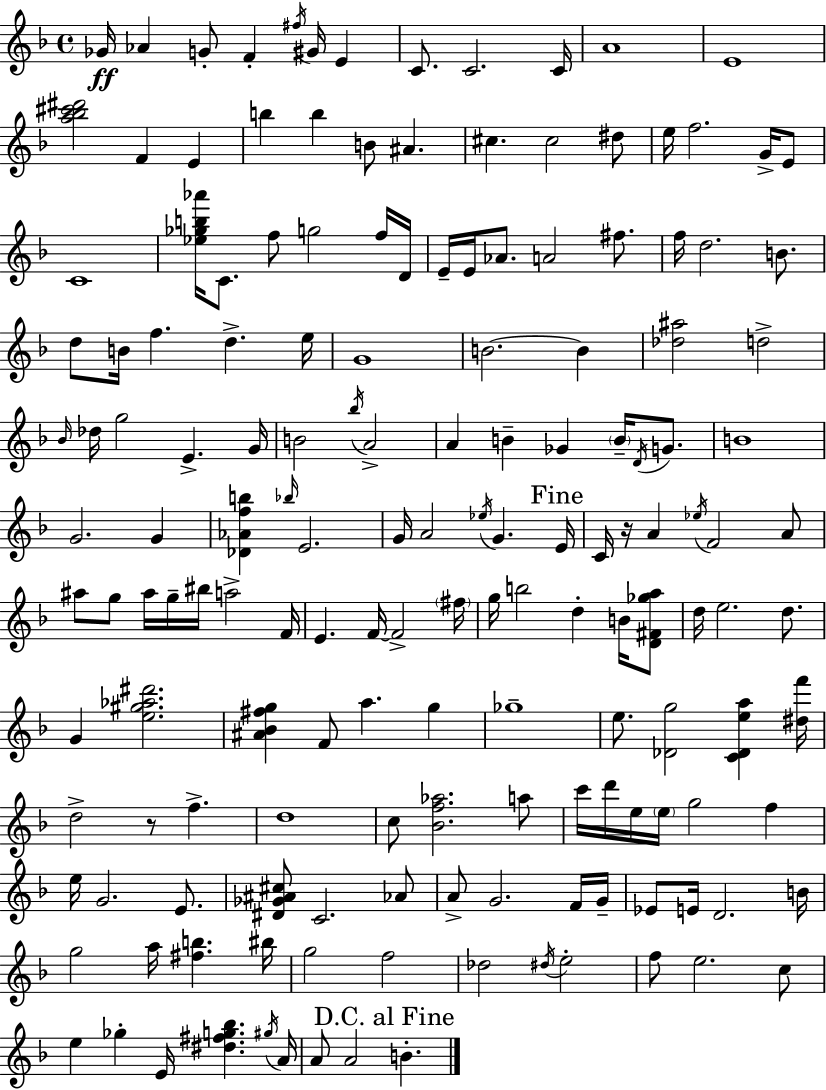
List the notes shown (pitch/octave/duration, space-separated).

Gb4/s Ab4/q G4/e F4/q {F#5/s} G#4/s E4/q C4/e. C4/h. C4/s A4/w E4/w [A5,Bb5,C#6,D#6]/h F4/q E4/q B5/q B5/q B4/e A#4/q. C#5/q. C#5/h D#5/e E5/s F5/h. G4/s E4/e C4/w [Eb5,Gb5,B5,Ab6]/s C4/e. F5/e G5/h F5/s D4/s E4/s E4/s Ab4/e. A4/h F#5/e. F5/s D5/h. B4/e. D5/e B4/s F5/q. D5/q. E5/s G4/w B4/h. B4/q [Db5,A#5]/h D5/h {Bb4/s} Db5/s G5/h E4/q. G4/s B4/h {Bb5/s} A4/h A4/q B4/q Gb4/q B4/s {D4/s} G4/e. B4/w G4/h. G4/q [Db4,Ab4,F5,B5]/q {Bb5/s} E4/h. G4/s A4/h {Eb5/s} G4/q. E4/s C4/s R/s A4/q {Eb5/s} F4/h A4/e A#5/e G5/e A#5/s G5/s B#5/s A5/h F4/s E4/q. F4/s F4/h F#5/s G5/s B5/h D5/q B4/s [D4,F#4,Gb5,A5]/e D5/s E5/h. D5/e. G4/q [E5,G#5,Ab5,D#6]/h. [A#4,Bb4,F#5,G5]/q F4/e A5/q. G5/q Gb5/w E5/e. [Db4,G5]/h [C4,Db4,E5,A5]/q [D#5,F6]/s D5/h R/e F5/q. D5/w C5/e [Bb4,F5,Ab5]/h. A5/e C6/s D6/s E5/s E5/s G5/h F5/q E5/s G4/h. E4/e. [D#4,Gb4,A#4,C#5]/e C4/h. Ab4/e A4/e G4/h. F4/s G4/s Eb4/e E4/s D4/h. B4/s G5/h A5/s [F#5,B5]/q. B#5/s G5/h F5/h Db5/h {D#5/s} E5/h F5/e E5/h. C5/e E5/q Gb5/q E4/s [D#5,F#5,G5,Bb5]/q. {G#5/s} A4/s A4/e A4/h B4/q.